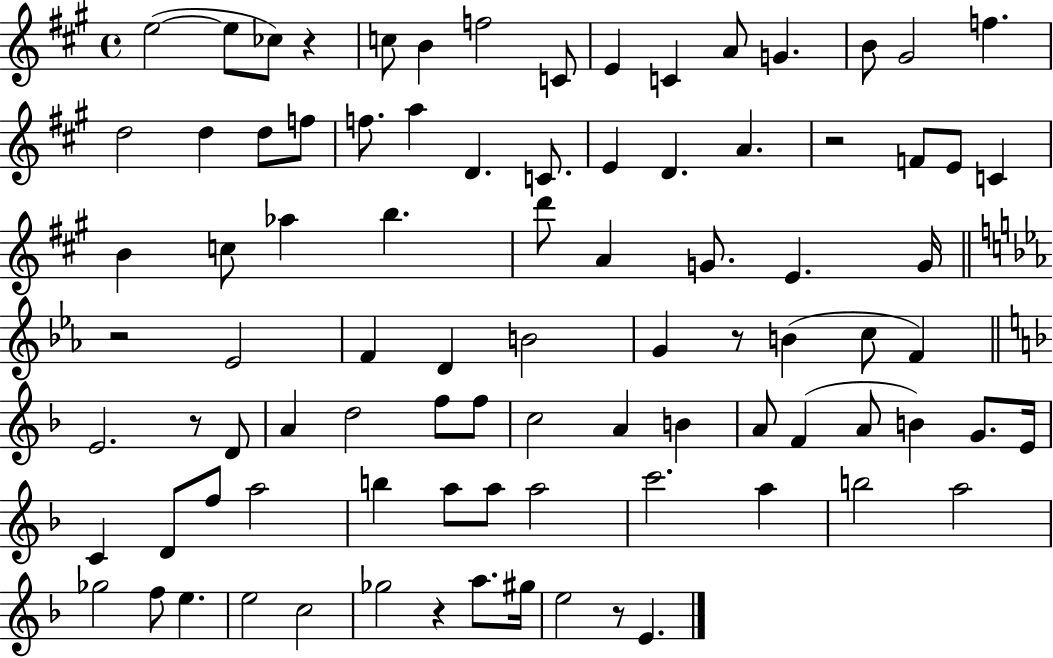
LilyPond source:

{
  \clef treble
  \time 4/4
  \defaultTimeSignature
  \key a \major
  e''2~( e''8 ces''8) r4 | c''8 b'4 f''2 c'8 | e'4 c'4 a'8 g'4. | b'8 gis'2 f''4. | \break d''2 d''4 d''8 f''8 | f''8. a''4 d'4. c'8. | e'4 d'4. a'4. | r2 f'8 e'8 c'4 | \break b'4 c''8 aes''4 b''4. | d'''8 a'4 g'8. e'4. g'16 | \bar "||" \break \key ees \major r2 ees'2 | f'4 d'4 b'2 | g'4 r8 b'4( c''8 f'4) | \bar "||" \break \key f \major e'2. r8 d'8 | a'4 d''2 f''8 f''8 | c''2 a'4 b'4 | a'8 f'4( a'8 b'4) g'8. e'16 | \break c'4 d'8 f''8 a''2 | b''4 a''8 a''8 a''2 | c'''2. a''4 | b''2 a''2 | \break ges''2 f''8 e''4. | e''2 c''2 | ges''2 r4 a''8. gis''16 | e''2 r8 e'4. | \break \bar "|."
}